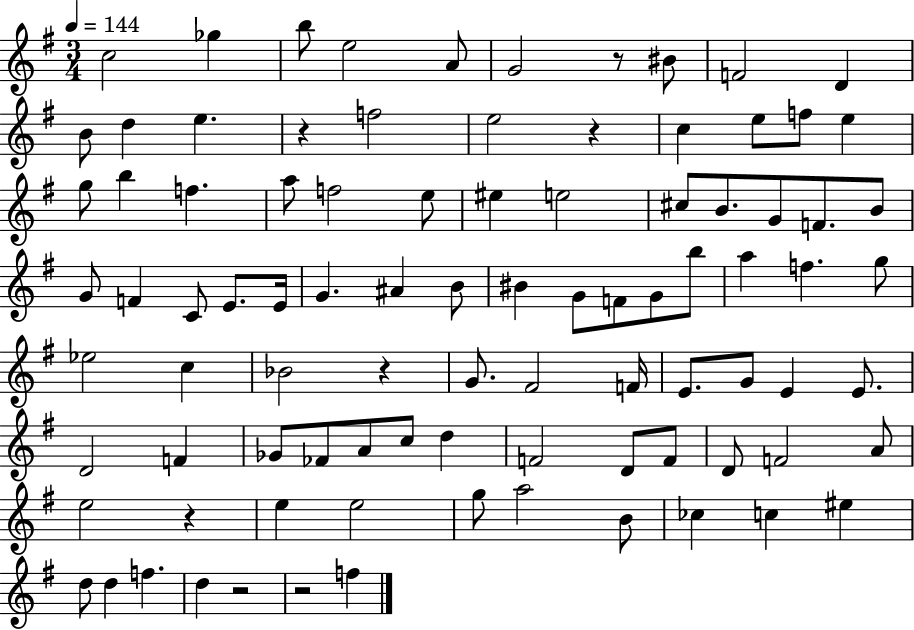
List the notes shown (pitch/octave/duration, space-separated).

C5/h Gb5/q B5/e E5/h A4/e G4/h R/e B#4/e F4/h D4/q B4/e D5/q E5/q. R/q F5/h E5/h R/q C5/q E5/e F5/e E5/q G5/e B5/q F5/q. A5/e F5/h E5/e E#5/q E5/h C#5/e B4/e. G4/e F4/e. B4/e G4/e F4/q C4/e E4/e. E4/s G4/q. A#4/q B4/e B#4/q G4/e F4/e G4/e B5/e A5/q F5/q. G5/e Eb5/h C5/q Bb4/h R/q G4/e. F#4/h F4/s E4/e. G4/e E4/q E4/e. D4/h F4/q Gb4/e Fb4/e A4/e C5/e D5/q F4/h D4/e F4/e D4/e F4/h A4/e E5/h R/q E5/q E5/h G5/e A5/h B4/e Cb5/q C5/q E#5/q D5/e D5/q F5/q. D5/q R/h R/h F5/q